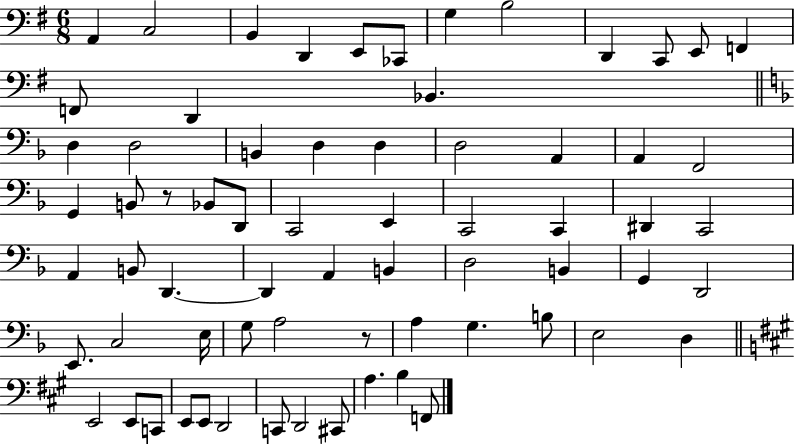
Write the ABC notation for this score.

X:1
T:
M:6/8
L:1/8
K:G clef=bass
A,,2 C,4 | B,,2 D,,2 E,, _C,, | G,2 B,4 | D,,2 C,, E,, =F,,2 |
=F,, D,,2 _B,,3 ||
K:F clef=bass
D,2 D,4 | =B,,2 D,2 D,2 | D,4 A,,2 | A,,2 F,,4 |
G,,2 =B,, z _B,, D,, | C,,4 E,,2 | C,,4 C,,2 | ^D,,2 C,,4 |
A,,2 =B,, D,,3- | D,,2 A,,2 =B,,2 | D,4 =B,,2 | G,,2 D,,4 |
E,,3/2 C,4 E,/2 | G, A,4 z | A,2 G,3 =B, | E,4 D,2 ||
K:A clef=bass
E,,4 E,, =C,, | E,, E,, D,,4 | =C,, D,,4 ^C,, | A,3 B,2 =F,, |]